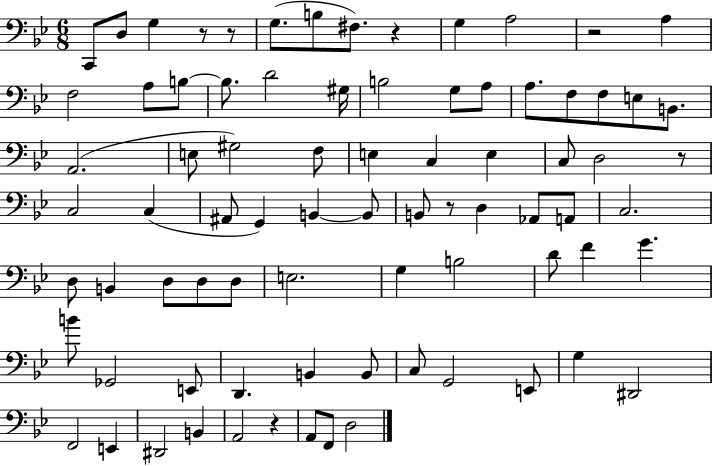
C2/e D3/e G3/q R/e R/e G3/e. B3/e F#3/e. R/q G3/q A3/h R/h A3/q F3/h A3/e B3/e B3/e. D4/h G#3/s B3/h G3/e A3/e A3/e. F3/e F3/e E3/e B2/e. A2/h. E3/e G#3/h F3/e E3/q C3/q E3/q C3/e D3/h R/e C3/h C3/q A#2/e G2/q B2/q B2/e B2/e R/e D3/q Ab2/e A2/e C3/h. D3/e B2/q D3/e D3/e D3/e E3/h. G3/q B3/h D4/e F4/q G4/q. B4/e Gb2/h E2/e D2/q. B2/q B2/e C3/e G2/h E2/e G3/q D#2/h F2/h E2/q D#2/h B2/q A2/h R/q A2/e F2/e D3/h